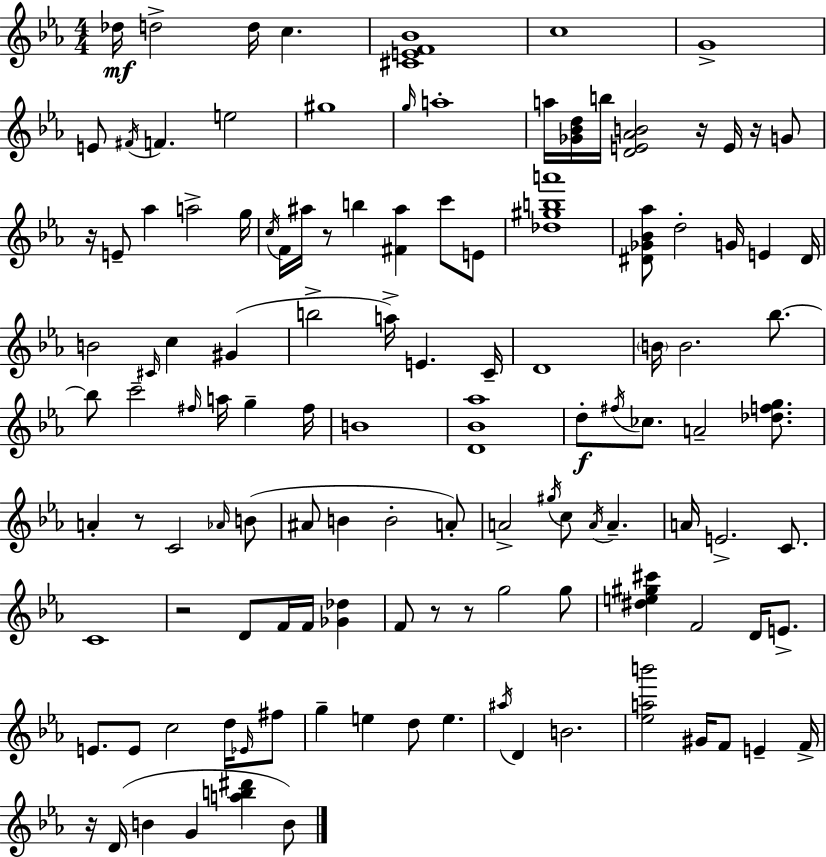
X:1
T:
M:4/4
L:1/8
K:Cm
!mf!_d/2 !accent!=d4 =d/2 c3 | [^C=EFB]8 | c8 | !accent!G8 |
=E {/^F/2} =F3 =e4 | ^g8 | {g/2} .=a8 | =a/2 [_GBd]/2 =b/2 [D=E_A=B]4 z/2 =E/2 z/2 =G |
z/2 !tenuto!=E a2 !accent!=a4 g/2 | {/c/2} F/2 ^a/2 z =b2 [^F^a]2 c' =E | [_d^g=b=a']8 | [^D_GBa] .=d4 =G/2 =E2 ^D/2 |
=B4 {^C/2} =c2 (^G2 | !accent!=b4 !accent!=a/2) =E3 !tenuto!C/2 | D8 | =B/2 =B6 _b3/2- |
b !tenuto!c'4 {^f/2} =a/2 !tenuto!g2 ^f/2 | =B8 | [DBa]8 | !f!.d {/^f/2} _c3/2 !tenuto!=A4 [_d=fg]3/2 |
.=A2 z C4 {_A/2} (=B | ^A =B2 .=B4 .=A) | !accent!=A4 {/^g/2} c {/=A/2} !tenuto!=A3 | =A/2 !accent!=E6 C3/2 |
C8 | z4 D F/2 F/2 [_G_d]2 | F z z g4 g | [^d=e^g^c']2 F4 =D/2 !accent!=E3/2 |
=E3/2 =E c4 d/2 {_E/2} ^f | !tenuto!g2 =e2 d =e3 | {/^a/2} D2 =B6 | [e=a=b']4 ^G/2 F !tenuto!=E2 !accent!F/2 |
z/2 (D/2 =B2 G2 [=a=b^d']2 =B) |]